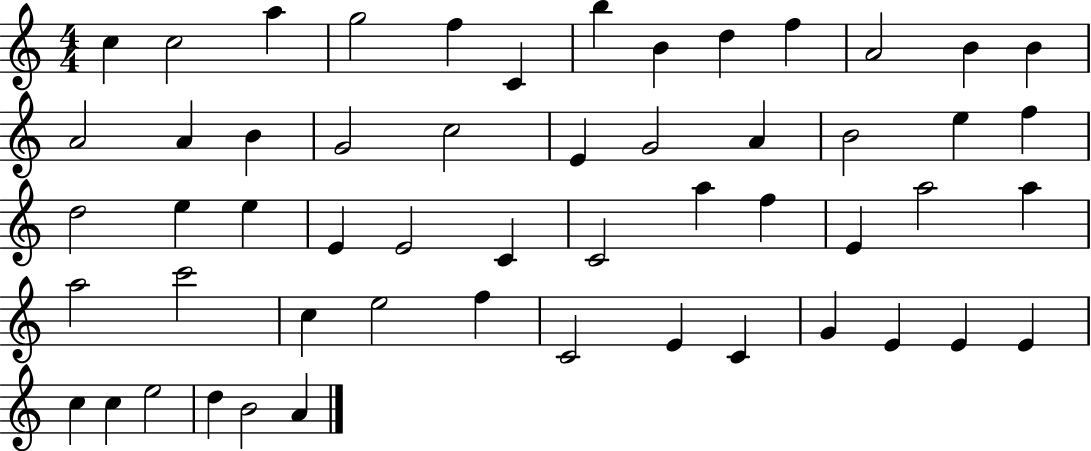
C5/q C5/h A5/q G5/h F5/q C4/q B5/q B4/q D5/q F5/q A4/h B4/q B4/q A4/h A4/q B4/q G4/h C5/h E4/q G4/h A4/q B4/h E5/q F5/q D5/h E5/q E5/q E4/q E4/h C4/q C4/h A5/q F5/q E4/q A5/h A5/q A5/h C6/h C5/q E5/h F5/q C4/h E4/q C4/q G4/q E4/q E4/q E4/q C5/q C5/q E5/h D5/q B4/h A4/q